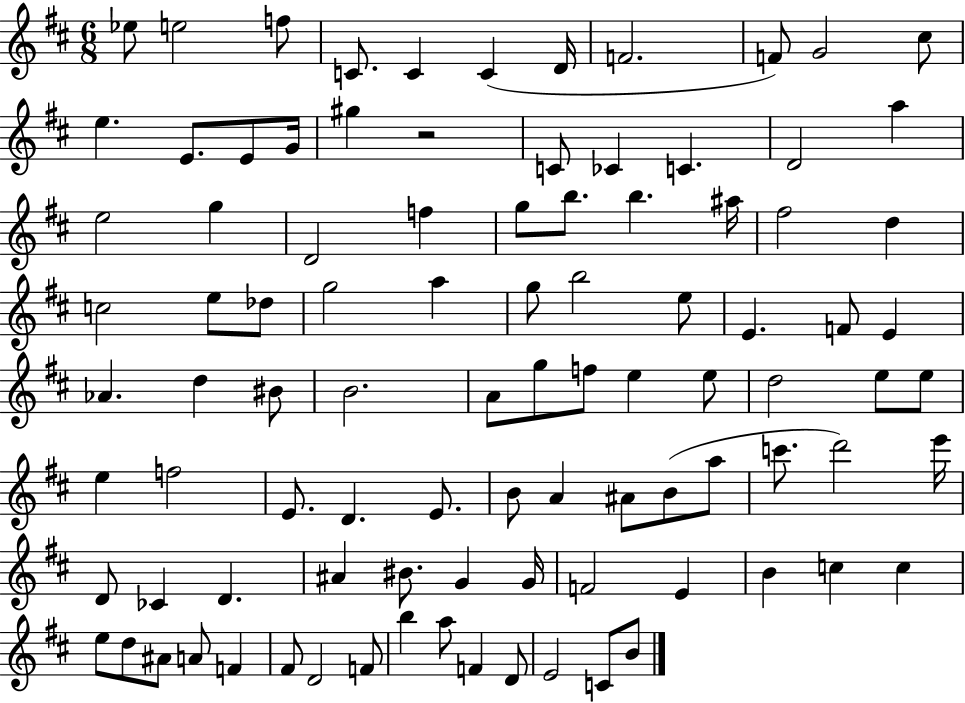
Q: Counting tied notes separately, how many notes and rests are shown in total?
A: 95